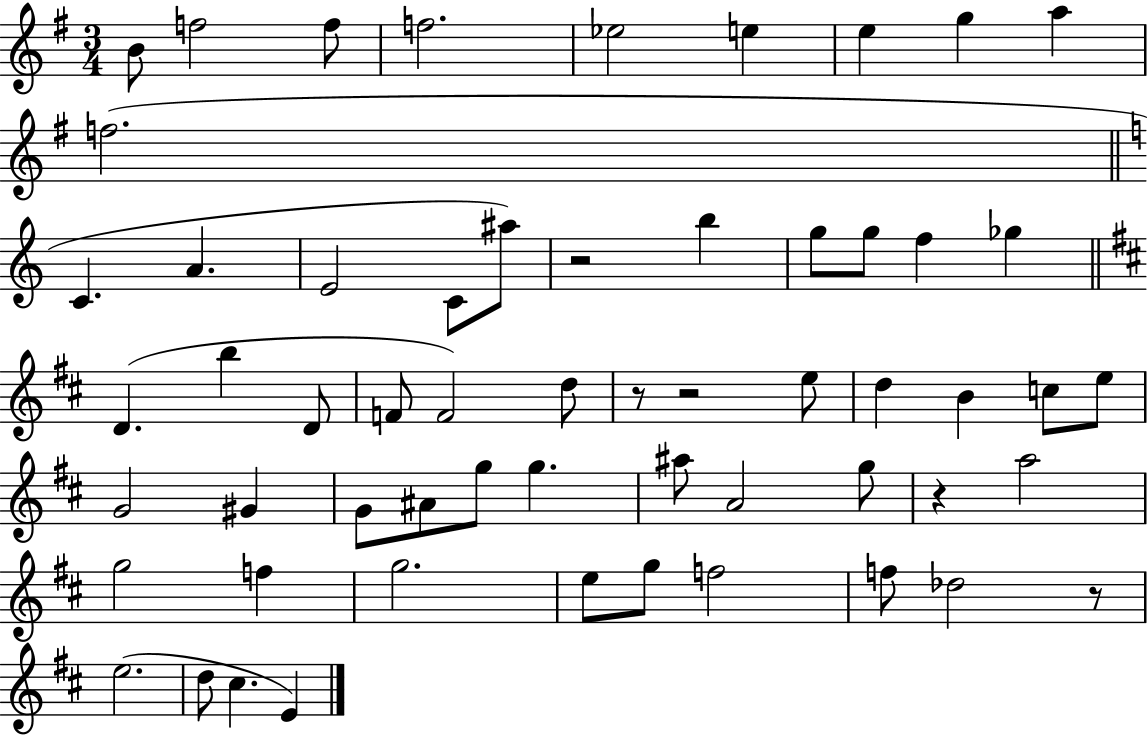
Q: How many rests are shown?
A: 5